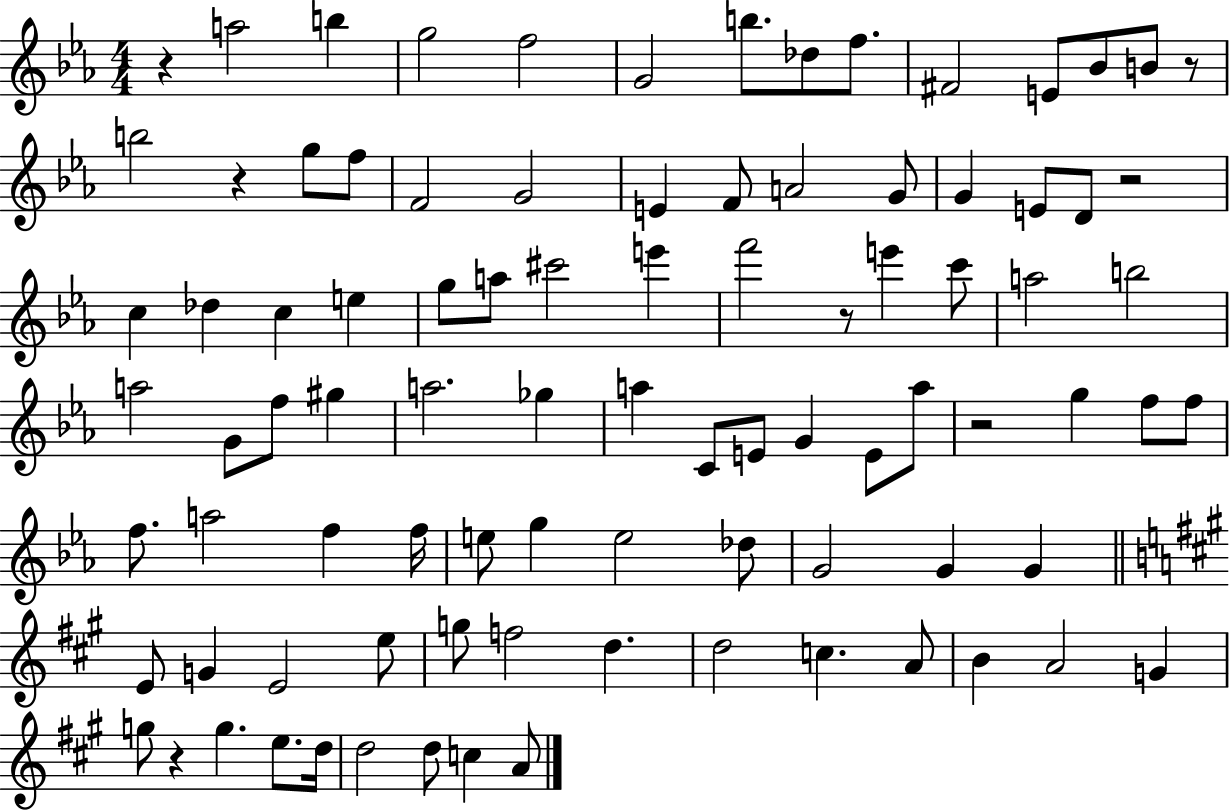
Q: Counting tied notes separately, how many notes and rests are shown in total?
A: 91